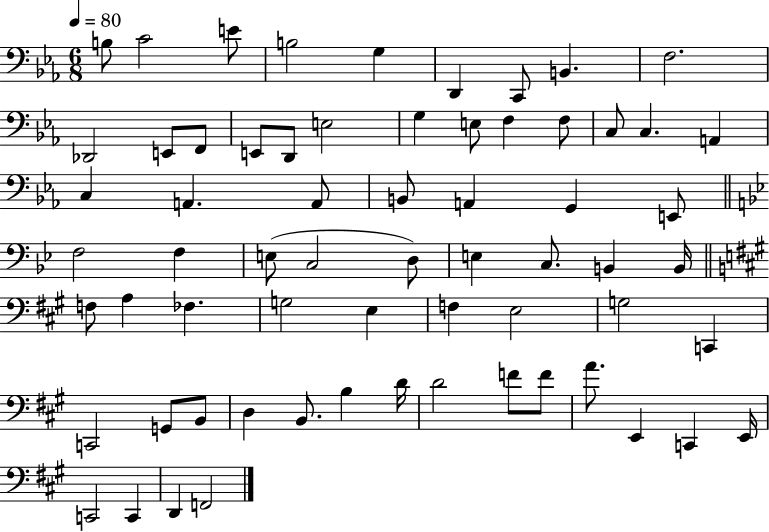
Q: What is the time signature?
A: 6/8